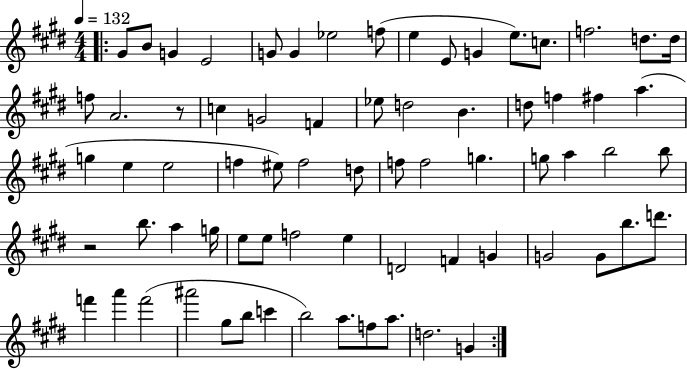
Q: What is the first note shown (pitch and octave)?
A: G#4